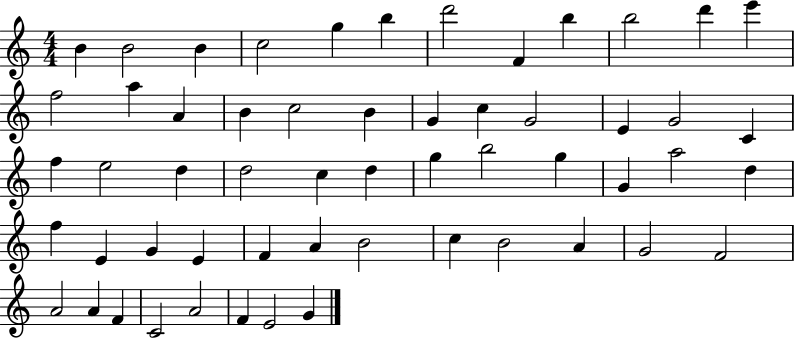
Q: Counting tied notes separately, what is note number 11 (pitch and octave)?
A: D6